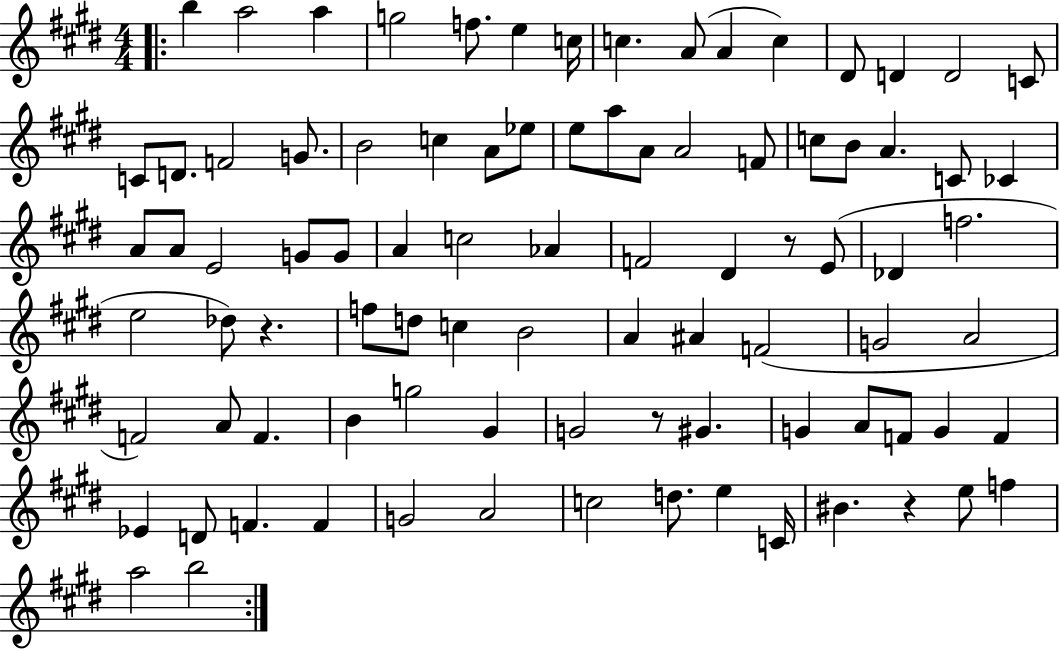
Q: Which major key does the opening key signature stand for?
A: E major